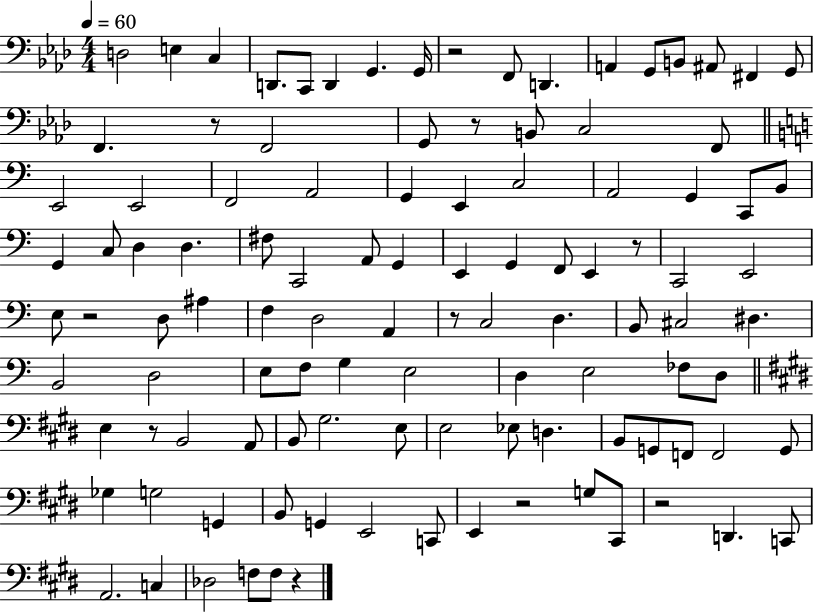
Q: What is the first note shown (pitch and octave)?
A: D3